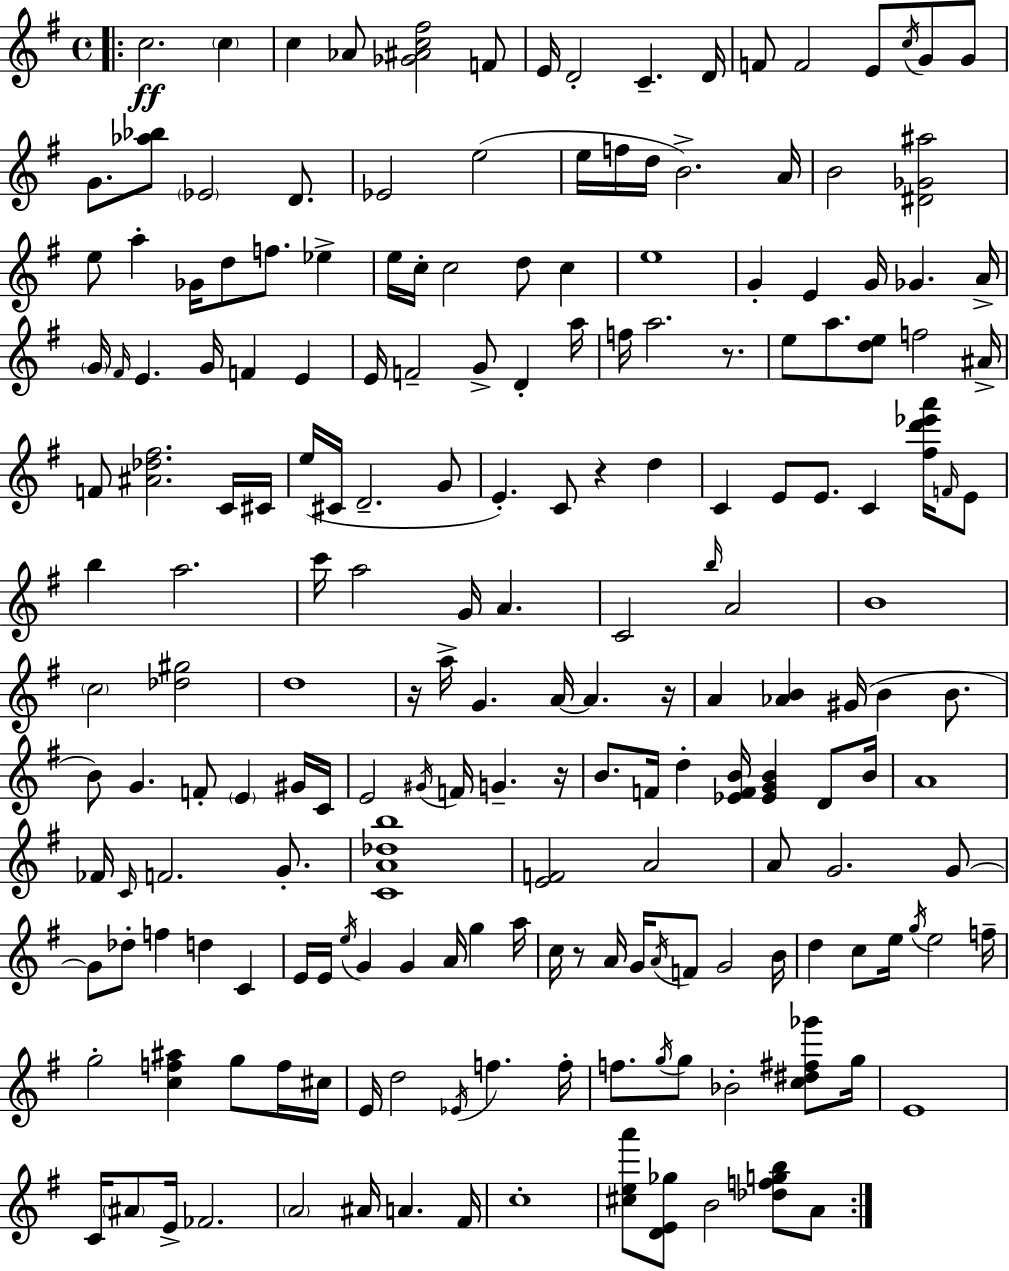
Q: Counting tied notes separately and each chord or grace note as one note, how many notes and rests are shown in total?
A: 195